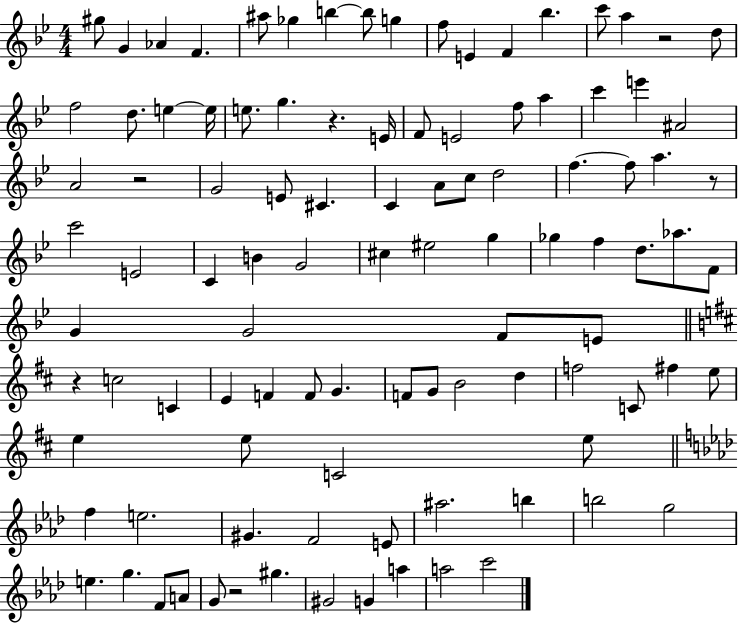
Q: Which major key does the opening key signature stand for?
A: Bb major